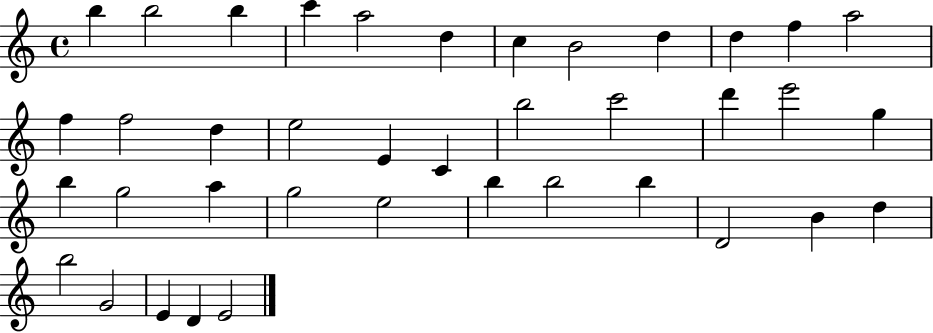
{
  \clef treble
  \time 4/4
  \defaultTimeSignature
  \key c \major
  b''4 b''2 b''4 | c'''4 a''2 d''4 | c''4 b'2 d''4 | d''4 f''4 a''2 | \break f''4 f''2 d''4 | e''2 e'4 c'4 | b''2 c'''2 | d'''4 e'''2 g''4 | \break b''4 g''2 a''4 | g''2 e''2 | b''4 b''2 b''4 | d'2 b'4 d''4 | \break b''2 g'2 | e'4 d'4 e'2 | \bar "|."
}